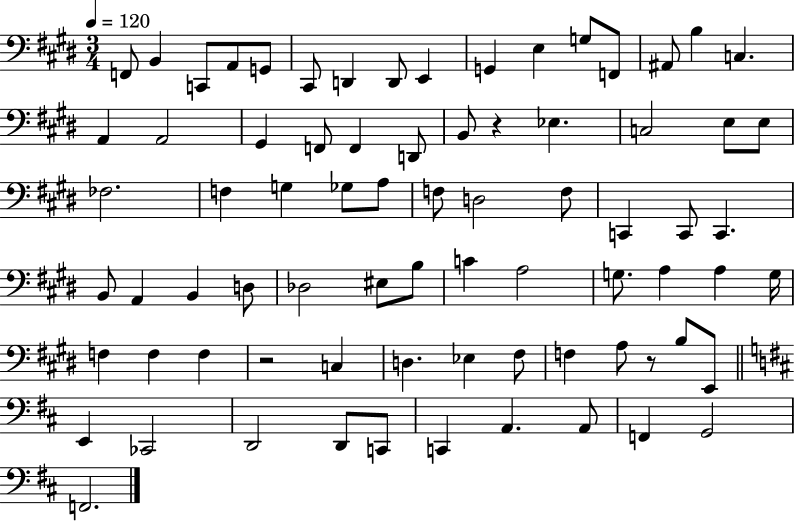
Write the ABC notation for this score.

X:1
T:
M:3/4
L:1/8
Q:1/4=120
K:E clef=bass
=F,, B,,2 =C,, A,, =G,, | C,, =D,,2 =D,, E,,2 | =G,,2 E,2 =G, =F,, | ^A,, B,2 =C,3 |
A,,2 A,,4 | G,,2 =F,, =F,,2 =D,, | B,, z2 _E,3 | =C,4 E, E, |
_F,6 | =F,2 =G,2 _G, A, | =F, =D,4 =F, | =C,,2 =C,, =C,,3 |
B,, A,,2 B,,2 =D, | _D,4 ^E, B, | =C2 A,4 | =G,3/2 A,2 A,2 =G,/2 |
=F,2 =F,2 =F,2 | z4 =C,2 | =D,3 _E,2 F, | =F,2 A, z B, E,, ||
K:Bm clef=bass
E,,2 _C,,4 | D,,4 D,, =C,, | =C,,2 A,,3 A,, | =F,,2 G,,4 |
=F,,6 |]